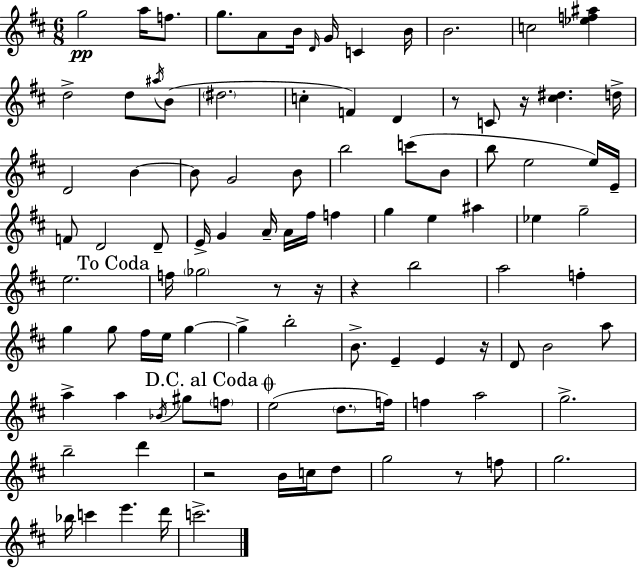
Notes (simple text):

G5/h A5/s F5/e. G5/e. A4/e B4/s {D4/s} G4/s C4/q B4/s B4/h. C5/h [Eb5,F5,A#5]/q D5/h D5/e {A#5/s} B4/e D#5/h. C5/q F4/q D4/q R/e C4/e R/s [C#5,D#5]/q. D5/s D4/h B4/q B4/e G4/h B4/e B5/h C6/e B4/e B5/e E5/h E5/s E4/s F4/e D4/h D4/e E4/s G4/q A4/s A4/s F#5/s F5/q G5/q E5/q A#5/q Eb5/q G5/h E5/h. F5/s Gb5/h R/e R/s R/q B5/h A5/h F5/q G5/q G5/e F#5/s E5/s G5/q G5/q B5/h B4/e. E4/q E4/q R/s D4/e B4/h A5/e A5/q A5/q {Bb4/s} G#5/e F5/e E5/h D5/e. F5/s F5/q A5/h G5/h. B5/h D6/q R/h B4/s C5/s D5/e G5/h R/e F5/e G5/h. Bb5/s C6/q E6/q. D6/s C6/h.